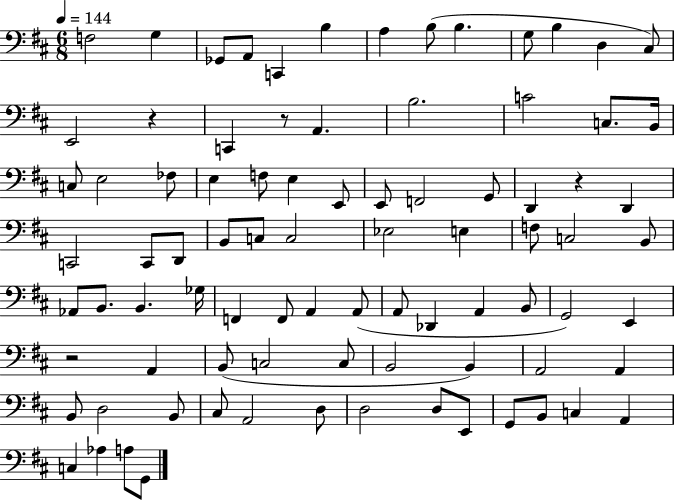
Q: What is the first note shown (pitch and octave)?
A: F3